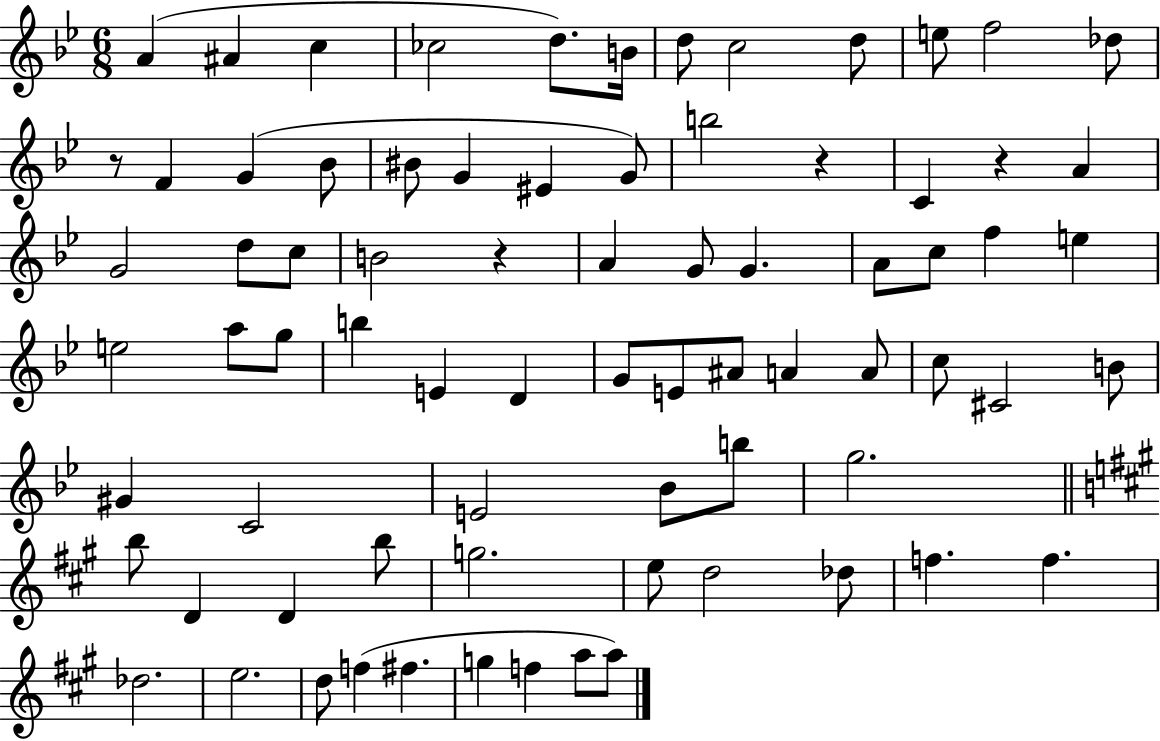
A4/q A#4/q C5/q Cb5/h D5/e. B4/s D5/e C5/h D5/e E5/e F5/h Db5/e R/e F4/q G4/q Bb4/e B#4/e G4/q E#4/q G4/e B5/h R/q C4/q R/q A4/q G4/h D5/e C5/e B4/h R/q A4/q G4/e G4/q. A4/e C5/e F5/q E5/q E5/h A5/e G5/e B5/q E4/q D4/q G4/e E4/e A#4/e A4/q A4/e C5/e C#4/h B4/e G#4/q C4/h E4/h Bb4/e B5/e G5/h. B5/e D4/q D4/q B5/e G5/h. E5/e D5/h Db5/e F5/q. F5/q. Db5/h. E5/h. D5/e F5/q F#5/q. G5/q F5/q A5/e A5/e